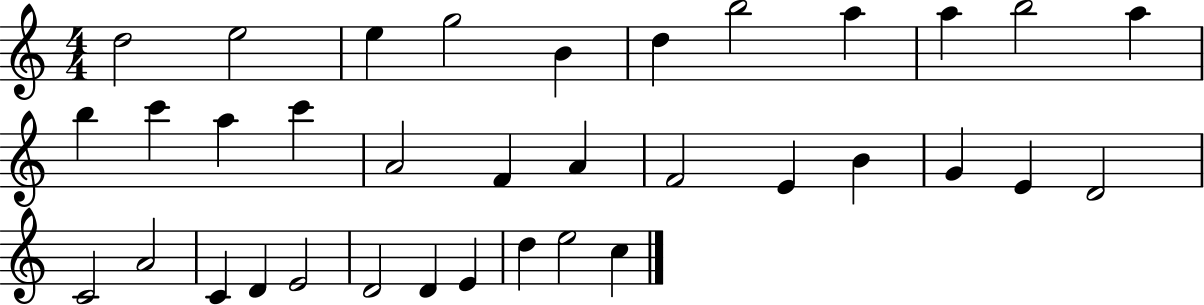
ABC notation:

X:1
T:
M:4/4
L:1/8
K:C
d4 e4 | e2 g4 B2 | d2 b4 a2 | a2 b4 a2 |
b2 c'2 a2 c'2 | A4 F2 A2 | F4 E2 B2 | G2 E2 D4 |
C4 A4 | C2 D2 E4 | D4 D2 E2 | d2 e4 c2 |]